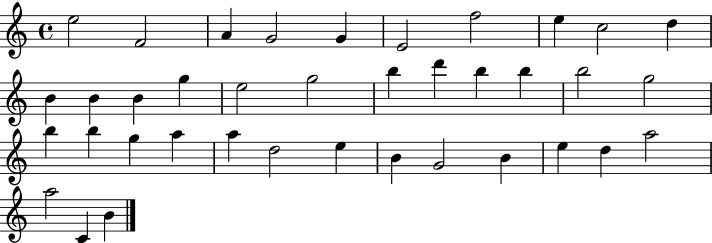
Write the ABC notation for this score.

X:1
T:
M:C
L:1/8
K:C
e4 F4 | A2 G4 G2 | E4 f4 | e2 c4 d2 |
B2 B2 B2 g2 | e4 g4 | b2 d'2 b2 b2 | b4 g4 |
b2 b2 g2 a2 | a2 d4 e2 | B2 G4 B2 | e2 d2 a4 |
a4 C2 B2 |]